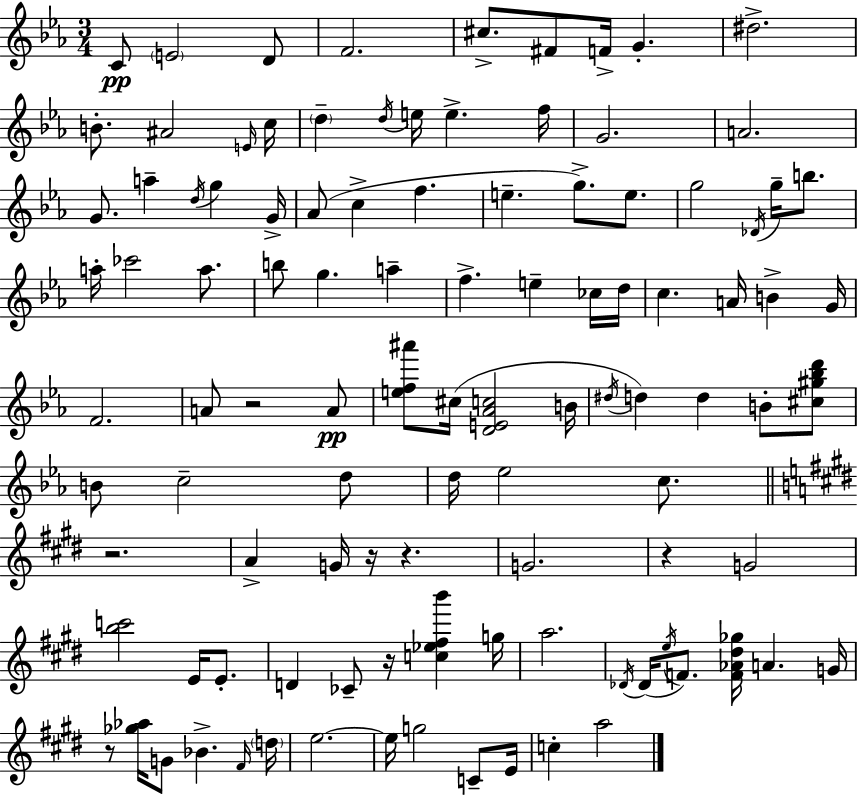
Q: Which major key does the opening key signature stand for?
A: Eb major